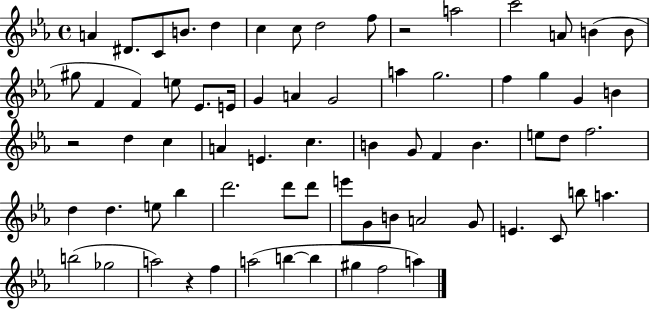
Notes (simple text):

A4/q D#4/e. C4/e B4/e. D5/q C5/q C5/e D5/h F5/e R/h A5/h C6/h A4/e B4/q B4/e G#5/e F4/q F4/q E5/e Eb4/e. E4/s G4/q A4/q G4/h A5/q G5/h. F5/q G5/q G4/q B4/q R/h D5/q C5/q A4/q E4/q. C5/q. B4/q G4/e F4/q B4/q. E5/e D5/e F5/h. D5/q D5/q. E5/e Bb5/q D6/h. D6/e D6/e E6/e G4/e B4/e A4/h G4/e E4/q. C4/e B5/e A5/q. B5/h Gb5/h A5/h R/q F5/q A5/h B5/q B5/q G#5/q F5/h A5/q